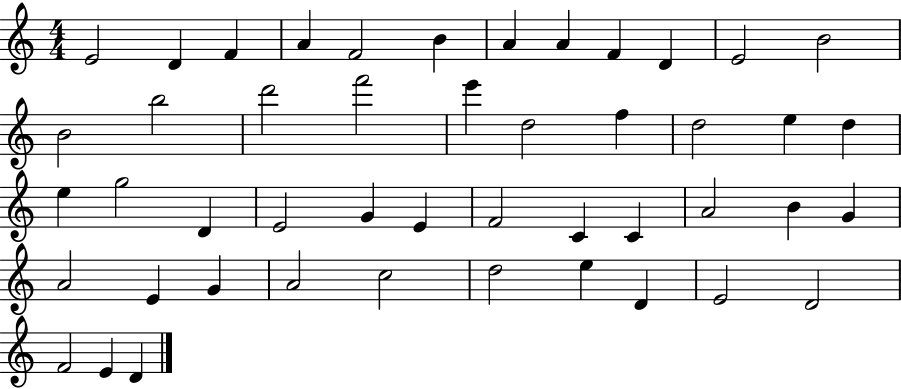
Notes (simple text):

E4/h D4/q F4/q A4/q F4/h B4/q A4/q A4/q F4/q D4/q E4/h B4/h B4/h B5/h D6/h F6/h E6/q D5/h F5/q D5/h E5/q D5/q E5/q G5/h D4/q E4/h G4/q E4/q F4/h C4/q C4/q A4/h B4/q G4/q A4/h E4/q G4/q A4/h C5/h D5/h E5/q D4/q E4/h D4/h F4/h E4/q D4/q